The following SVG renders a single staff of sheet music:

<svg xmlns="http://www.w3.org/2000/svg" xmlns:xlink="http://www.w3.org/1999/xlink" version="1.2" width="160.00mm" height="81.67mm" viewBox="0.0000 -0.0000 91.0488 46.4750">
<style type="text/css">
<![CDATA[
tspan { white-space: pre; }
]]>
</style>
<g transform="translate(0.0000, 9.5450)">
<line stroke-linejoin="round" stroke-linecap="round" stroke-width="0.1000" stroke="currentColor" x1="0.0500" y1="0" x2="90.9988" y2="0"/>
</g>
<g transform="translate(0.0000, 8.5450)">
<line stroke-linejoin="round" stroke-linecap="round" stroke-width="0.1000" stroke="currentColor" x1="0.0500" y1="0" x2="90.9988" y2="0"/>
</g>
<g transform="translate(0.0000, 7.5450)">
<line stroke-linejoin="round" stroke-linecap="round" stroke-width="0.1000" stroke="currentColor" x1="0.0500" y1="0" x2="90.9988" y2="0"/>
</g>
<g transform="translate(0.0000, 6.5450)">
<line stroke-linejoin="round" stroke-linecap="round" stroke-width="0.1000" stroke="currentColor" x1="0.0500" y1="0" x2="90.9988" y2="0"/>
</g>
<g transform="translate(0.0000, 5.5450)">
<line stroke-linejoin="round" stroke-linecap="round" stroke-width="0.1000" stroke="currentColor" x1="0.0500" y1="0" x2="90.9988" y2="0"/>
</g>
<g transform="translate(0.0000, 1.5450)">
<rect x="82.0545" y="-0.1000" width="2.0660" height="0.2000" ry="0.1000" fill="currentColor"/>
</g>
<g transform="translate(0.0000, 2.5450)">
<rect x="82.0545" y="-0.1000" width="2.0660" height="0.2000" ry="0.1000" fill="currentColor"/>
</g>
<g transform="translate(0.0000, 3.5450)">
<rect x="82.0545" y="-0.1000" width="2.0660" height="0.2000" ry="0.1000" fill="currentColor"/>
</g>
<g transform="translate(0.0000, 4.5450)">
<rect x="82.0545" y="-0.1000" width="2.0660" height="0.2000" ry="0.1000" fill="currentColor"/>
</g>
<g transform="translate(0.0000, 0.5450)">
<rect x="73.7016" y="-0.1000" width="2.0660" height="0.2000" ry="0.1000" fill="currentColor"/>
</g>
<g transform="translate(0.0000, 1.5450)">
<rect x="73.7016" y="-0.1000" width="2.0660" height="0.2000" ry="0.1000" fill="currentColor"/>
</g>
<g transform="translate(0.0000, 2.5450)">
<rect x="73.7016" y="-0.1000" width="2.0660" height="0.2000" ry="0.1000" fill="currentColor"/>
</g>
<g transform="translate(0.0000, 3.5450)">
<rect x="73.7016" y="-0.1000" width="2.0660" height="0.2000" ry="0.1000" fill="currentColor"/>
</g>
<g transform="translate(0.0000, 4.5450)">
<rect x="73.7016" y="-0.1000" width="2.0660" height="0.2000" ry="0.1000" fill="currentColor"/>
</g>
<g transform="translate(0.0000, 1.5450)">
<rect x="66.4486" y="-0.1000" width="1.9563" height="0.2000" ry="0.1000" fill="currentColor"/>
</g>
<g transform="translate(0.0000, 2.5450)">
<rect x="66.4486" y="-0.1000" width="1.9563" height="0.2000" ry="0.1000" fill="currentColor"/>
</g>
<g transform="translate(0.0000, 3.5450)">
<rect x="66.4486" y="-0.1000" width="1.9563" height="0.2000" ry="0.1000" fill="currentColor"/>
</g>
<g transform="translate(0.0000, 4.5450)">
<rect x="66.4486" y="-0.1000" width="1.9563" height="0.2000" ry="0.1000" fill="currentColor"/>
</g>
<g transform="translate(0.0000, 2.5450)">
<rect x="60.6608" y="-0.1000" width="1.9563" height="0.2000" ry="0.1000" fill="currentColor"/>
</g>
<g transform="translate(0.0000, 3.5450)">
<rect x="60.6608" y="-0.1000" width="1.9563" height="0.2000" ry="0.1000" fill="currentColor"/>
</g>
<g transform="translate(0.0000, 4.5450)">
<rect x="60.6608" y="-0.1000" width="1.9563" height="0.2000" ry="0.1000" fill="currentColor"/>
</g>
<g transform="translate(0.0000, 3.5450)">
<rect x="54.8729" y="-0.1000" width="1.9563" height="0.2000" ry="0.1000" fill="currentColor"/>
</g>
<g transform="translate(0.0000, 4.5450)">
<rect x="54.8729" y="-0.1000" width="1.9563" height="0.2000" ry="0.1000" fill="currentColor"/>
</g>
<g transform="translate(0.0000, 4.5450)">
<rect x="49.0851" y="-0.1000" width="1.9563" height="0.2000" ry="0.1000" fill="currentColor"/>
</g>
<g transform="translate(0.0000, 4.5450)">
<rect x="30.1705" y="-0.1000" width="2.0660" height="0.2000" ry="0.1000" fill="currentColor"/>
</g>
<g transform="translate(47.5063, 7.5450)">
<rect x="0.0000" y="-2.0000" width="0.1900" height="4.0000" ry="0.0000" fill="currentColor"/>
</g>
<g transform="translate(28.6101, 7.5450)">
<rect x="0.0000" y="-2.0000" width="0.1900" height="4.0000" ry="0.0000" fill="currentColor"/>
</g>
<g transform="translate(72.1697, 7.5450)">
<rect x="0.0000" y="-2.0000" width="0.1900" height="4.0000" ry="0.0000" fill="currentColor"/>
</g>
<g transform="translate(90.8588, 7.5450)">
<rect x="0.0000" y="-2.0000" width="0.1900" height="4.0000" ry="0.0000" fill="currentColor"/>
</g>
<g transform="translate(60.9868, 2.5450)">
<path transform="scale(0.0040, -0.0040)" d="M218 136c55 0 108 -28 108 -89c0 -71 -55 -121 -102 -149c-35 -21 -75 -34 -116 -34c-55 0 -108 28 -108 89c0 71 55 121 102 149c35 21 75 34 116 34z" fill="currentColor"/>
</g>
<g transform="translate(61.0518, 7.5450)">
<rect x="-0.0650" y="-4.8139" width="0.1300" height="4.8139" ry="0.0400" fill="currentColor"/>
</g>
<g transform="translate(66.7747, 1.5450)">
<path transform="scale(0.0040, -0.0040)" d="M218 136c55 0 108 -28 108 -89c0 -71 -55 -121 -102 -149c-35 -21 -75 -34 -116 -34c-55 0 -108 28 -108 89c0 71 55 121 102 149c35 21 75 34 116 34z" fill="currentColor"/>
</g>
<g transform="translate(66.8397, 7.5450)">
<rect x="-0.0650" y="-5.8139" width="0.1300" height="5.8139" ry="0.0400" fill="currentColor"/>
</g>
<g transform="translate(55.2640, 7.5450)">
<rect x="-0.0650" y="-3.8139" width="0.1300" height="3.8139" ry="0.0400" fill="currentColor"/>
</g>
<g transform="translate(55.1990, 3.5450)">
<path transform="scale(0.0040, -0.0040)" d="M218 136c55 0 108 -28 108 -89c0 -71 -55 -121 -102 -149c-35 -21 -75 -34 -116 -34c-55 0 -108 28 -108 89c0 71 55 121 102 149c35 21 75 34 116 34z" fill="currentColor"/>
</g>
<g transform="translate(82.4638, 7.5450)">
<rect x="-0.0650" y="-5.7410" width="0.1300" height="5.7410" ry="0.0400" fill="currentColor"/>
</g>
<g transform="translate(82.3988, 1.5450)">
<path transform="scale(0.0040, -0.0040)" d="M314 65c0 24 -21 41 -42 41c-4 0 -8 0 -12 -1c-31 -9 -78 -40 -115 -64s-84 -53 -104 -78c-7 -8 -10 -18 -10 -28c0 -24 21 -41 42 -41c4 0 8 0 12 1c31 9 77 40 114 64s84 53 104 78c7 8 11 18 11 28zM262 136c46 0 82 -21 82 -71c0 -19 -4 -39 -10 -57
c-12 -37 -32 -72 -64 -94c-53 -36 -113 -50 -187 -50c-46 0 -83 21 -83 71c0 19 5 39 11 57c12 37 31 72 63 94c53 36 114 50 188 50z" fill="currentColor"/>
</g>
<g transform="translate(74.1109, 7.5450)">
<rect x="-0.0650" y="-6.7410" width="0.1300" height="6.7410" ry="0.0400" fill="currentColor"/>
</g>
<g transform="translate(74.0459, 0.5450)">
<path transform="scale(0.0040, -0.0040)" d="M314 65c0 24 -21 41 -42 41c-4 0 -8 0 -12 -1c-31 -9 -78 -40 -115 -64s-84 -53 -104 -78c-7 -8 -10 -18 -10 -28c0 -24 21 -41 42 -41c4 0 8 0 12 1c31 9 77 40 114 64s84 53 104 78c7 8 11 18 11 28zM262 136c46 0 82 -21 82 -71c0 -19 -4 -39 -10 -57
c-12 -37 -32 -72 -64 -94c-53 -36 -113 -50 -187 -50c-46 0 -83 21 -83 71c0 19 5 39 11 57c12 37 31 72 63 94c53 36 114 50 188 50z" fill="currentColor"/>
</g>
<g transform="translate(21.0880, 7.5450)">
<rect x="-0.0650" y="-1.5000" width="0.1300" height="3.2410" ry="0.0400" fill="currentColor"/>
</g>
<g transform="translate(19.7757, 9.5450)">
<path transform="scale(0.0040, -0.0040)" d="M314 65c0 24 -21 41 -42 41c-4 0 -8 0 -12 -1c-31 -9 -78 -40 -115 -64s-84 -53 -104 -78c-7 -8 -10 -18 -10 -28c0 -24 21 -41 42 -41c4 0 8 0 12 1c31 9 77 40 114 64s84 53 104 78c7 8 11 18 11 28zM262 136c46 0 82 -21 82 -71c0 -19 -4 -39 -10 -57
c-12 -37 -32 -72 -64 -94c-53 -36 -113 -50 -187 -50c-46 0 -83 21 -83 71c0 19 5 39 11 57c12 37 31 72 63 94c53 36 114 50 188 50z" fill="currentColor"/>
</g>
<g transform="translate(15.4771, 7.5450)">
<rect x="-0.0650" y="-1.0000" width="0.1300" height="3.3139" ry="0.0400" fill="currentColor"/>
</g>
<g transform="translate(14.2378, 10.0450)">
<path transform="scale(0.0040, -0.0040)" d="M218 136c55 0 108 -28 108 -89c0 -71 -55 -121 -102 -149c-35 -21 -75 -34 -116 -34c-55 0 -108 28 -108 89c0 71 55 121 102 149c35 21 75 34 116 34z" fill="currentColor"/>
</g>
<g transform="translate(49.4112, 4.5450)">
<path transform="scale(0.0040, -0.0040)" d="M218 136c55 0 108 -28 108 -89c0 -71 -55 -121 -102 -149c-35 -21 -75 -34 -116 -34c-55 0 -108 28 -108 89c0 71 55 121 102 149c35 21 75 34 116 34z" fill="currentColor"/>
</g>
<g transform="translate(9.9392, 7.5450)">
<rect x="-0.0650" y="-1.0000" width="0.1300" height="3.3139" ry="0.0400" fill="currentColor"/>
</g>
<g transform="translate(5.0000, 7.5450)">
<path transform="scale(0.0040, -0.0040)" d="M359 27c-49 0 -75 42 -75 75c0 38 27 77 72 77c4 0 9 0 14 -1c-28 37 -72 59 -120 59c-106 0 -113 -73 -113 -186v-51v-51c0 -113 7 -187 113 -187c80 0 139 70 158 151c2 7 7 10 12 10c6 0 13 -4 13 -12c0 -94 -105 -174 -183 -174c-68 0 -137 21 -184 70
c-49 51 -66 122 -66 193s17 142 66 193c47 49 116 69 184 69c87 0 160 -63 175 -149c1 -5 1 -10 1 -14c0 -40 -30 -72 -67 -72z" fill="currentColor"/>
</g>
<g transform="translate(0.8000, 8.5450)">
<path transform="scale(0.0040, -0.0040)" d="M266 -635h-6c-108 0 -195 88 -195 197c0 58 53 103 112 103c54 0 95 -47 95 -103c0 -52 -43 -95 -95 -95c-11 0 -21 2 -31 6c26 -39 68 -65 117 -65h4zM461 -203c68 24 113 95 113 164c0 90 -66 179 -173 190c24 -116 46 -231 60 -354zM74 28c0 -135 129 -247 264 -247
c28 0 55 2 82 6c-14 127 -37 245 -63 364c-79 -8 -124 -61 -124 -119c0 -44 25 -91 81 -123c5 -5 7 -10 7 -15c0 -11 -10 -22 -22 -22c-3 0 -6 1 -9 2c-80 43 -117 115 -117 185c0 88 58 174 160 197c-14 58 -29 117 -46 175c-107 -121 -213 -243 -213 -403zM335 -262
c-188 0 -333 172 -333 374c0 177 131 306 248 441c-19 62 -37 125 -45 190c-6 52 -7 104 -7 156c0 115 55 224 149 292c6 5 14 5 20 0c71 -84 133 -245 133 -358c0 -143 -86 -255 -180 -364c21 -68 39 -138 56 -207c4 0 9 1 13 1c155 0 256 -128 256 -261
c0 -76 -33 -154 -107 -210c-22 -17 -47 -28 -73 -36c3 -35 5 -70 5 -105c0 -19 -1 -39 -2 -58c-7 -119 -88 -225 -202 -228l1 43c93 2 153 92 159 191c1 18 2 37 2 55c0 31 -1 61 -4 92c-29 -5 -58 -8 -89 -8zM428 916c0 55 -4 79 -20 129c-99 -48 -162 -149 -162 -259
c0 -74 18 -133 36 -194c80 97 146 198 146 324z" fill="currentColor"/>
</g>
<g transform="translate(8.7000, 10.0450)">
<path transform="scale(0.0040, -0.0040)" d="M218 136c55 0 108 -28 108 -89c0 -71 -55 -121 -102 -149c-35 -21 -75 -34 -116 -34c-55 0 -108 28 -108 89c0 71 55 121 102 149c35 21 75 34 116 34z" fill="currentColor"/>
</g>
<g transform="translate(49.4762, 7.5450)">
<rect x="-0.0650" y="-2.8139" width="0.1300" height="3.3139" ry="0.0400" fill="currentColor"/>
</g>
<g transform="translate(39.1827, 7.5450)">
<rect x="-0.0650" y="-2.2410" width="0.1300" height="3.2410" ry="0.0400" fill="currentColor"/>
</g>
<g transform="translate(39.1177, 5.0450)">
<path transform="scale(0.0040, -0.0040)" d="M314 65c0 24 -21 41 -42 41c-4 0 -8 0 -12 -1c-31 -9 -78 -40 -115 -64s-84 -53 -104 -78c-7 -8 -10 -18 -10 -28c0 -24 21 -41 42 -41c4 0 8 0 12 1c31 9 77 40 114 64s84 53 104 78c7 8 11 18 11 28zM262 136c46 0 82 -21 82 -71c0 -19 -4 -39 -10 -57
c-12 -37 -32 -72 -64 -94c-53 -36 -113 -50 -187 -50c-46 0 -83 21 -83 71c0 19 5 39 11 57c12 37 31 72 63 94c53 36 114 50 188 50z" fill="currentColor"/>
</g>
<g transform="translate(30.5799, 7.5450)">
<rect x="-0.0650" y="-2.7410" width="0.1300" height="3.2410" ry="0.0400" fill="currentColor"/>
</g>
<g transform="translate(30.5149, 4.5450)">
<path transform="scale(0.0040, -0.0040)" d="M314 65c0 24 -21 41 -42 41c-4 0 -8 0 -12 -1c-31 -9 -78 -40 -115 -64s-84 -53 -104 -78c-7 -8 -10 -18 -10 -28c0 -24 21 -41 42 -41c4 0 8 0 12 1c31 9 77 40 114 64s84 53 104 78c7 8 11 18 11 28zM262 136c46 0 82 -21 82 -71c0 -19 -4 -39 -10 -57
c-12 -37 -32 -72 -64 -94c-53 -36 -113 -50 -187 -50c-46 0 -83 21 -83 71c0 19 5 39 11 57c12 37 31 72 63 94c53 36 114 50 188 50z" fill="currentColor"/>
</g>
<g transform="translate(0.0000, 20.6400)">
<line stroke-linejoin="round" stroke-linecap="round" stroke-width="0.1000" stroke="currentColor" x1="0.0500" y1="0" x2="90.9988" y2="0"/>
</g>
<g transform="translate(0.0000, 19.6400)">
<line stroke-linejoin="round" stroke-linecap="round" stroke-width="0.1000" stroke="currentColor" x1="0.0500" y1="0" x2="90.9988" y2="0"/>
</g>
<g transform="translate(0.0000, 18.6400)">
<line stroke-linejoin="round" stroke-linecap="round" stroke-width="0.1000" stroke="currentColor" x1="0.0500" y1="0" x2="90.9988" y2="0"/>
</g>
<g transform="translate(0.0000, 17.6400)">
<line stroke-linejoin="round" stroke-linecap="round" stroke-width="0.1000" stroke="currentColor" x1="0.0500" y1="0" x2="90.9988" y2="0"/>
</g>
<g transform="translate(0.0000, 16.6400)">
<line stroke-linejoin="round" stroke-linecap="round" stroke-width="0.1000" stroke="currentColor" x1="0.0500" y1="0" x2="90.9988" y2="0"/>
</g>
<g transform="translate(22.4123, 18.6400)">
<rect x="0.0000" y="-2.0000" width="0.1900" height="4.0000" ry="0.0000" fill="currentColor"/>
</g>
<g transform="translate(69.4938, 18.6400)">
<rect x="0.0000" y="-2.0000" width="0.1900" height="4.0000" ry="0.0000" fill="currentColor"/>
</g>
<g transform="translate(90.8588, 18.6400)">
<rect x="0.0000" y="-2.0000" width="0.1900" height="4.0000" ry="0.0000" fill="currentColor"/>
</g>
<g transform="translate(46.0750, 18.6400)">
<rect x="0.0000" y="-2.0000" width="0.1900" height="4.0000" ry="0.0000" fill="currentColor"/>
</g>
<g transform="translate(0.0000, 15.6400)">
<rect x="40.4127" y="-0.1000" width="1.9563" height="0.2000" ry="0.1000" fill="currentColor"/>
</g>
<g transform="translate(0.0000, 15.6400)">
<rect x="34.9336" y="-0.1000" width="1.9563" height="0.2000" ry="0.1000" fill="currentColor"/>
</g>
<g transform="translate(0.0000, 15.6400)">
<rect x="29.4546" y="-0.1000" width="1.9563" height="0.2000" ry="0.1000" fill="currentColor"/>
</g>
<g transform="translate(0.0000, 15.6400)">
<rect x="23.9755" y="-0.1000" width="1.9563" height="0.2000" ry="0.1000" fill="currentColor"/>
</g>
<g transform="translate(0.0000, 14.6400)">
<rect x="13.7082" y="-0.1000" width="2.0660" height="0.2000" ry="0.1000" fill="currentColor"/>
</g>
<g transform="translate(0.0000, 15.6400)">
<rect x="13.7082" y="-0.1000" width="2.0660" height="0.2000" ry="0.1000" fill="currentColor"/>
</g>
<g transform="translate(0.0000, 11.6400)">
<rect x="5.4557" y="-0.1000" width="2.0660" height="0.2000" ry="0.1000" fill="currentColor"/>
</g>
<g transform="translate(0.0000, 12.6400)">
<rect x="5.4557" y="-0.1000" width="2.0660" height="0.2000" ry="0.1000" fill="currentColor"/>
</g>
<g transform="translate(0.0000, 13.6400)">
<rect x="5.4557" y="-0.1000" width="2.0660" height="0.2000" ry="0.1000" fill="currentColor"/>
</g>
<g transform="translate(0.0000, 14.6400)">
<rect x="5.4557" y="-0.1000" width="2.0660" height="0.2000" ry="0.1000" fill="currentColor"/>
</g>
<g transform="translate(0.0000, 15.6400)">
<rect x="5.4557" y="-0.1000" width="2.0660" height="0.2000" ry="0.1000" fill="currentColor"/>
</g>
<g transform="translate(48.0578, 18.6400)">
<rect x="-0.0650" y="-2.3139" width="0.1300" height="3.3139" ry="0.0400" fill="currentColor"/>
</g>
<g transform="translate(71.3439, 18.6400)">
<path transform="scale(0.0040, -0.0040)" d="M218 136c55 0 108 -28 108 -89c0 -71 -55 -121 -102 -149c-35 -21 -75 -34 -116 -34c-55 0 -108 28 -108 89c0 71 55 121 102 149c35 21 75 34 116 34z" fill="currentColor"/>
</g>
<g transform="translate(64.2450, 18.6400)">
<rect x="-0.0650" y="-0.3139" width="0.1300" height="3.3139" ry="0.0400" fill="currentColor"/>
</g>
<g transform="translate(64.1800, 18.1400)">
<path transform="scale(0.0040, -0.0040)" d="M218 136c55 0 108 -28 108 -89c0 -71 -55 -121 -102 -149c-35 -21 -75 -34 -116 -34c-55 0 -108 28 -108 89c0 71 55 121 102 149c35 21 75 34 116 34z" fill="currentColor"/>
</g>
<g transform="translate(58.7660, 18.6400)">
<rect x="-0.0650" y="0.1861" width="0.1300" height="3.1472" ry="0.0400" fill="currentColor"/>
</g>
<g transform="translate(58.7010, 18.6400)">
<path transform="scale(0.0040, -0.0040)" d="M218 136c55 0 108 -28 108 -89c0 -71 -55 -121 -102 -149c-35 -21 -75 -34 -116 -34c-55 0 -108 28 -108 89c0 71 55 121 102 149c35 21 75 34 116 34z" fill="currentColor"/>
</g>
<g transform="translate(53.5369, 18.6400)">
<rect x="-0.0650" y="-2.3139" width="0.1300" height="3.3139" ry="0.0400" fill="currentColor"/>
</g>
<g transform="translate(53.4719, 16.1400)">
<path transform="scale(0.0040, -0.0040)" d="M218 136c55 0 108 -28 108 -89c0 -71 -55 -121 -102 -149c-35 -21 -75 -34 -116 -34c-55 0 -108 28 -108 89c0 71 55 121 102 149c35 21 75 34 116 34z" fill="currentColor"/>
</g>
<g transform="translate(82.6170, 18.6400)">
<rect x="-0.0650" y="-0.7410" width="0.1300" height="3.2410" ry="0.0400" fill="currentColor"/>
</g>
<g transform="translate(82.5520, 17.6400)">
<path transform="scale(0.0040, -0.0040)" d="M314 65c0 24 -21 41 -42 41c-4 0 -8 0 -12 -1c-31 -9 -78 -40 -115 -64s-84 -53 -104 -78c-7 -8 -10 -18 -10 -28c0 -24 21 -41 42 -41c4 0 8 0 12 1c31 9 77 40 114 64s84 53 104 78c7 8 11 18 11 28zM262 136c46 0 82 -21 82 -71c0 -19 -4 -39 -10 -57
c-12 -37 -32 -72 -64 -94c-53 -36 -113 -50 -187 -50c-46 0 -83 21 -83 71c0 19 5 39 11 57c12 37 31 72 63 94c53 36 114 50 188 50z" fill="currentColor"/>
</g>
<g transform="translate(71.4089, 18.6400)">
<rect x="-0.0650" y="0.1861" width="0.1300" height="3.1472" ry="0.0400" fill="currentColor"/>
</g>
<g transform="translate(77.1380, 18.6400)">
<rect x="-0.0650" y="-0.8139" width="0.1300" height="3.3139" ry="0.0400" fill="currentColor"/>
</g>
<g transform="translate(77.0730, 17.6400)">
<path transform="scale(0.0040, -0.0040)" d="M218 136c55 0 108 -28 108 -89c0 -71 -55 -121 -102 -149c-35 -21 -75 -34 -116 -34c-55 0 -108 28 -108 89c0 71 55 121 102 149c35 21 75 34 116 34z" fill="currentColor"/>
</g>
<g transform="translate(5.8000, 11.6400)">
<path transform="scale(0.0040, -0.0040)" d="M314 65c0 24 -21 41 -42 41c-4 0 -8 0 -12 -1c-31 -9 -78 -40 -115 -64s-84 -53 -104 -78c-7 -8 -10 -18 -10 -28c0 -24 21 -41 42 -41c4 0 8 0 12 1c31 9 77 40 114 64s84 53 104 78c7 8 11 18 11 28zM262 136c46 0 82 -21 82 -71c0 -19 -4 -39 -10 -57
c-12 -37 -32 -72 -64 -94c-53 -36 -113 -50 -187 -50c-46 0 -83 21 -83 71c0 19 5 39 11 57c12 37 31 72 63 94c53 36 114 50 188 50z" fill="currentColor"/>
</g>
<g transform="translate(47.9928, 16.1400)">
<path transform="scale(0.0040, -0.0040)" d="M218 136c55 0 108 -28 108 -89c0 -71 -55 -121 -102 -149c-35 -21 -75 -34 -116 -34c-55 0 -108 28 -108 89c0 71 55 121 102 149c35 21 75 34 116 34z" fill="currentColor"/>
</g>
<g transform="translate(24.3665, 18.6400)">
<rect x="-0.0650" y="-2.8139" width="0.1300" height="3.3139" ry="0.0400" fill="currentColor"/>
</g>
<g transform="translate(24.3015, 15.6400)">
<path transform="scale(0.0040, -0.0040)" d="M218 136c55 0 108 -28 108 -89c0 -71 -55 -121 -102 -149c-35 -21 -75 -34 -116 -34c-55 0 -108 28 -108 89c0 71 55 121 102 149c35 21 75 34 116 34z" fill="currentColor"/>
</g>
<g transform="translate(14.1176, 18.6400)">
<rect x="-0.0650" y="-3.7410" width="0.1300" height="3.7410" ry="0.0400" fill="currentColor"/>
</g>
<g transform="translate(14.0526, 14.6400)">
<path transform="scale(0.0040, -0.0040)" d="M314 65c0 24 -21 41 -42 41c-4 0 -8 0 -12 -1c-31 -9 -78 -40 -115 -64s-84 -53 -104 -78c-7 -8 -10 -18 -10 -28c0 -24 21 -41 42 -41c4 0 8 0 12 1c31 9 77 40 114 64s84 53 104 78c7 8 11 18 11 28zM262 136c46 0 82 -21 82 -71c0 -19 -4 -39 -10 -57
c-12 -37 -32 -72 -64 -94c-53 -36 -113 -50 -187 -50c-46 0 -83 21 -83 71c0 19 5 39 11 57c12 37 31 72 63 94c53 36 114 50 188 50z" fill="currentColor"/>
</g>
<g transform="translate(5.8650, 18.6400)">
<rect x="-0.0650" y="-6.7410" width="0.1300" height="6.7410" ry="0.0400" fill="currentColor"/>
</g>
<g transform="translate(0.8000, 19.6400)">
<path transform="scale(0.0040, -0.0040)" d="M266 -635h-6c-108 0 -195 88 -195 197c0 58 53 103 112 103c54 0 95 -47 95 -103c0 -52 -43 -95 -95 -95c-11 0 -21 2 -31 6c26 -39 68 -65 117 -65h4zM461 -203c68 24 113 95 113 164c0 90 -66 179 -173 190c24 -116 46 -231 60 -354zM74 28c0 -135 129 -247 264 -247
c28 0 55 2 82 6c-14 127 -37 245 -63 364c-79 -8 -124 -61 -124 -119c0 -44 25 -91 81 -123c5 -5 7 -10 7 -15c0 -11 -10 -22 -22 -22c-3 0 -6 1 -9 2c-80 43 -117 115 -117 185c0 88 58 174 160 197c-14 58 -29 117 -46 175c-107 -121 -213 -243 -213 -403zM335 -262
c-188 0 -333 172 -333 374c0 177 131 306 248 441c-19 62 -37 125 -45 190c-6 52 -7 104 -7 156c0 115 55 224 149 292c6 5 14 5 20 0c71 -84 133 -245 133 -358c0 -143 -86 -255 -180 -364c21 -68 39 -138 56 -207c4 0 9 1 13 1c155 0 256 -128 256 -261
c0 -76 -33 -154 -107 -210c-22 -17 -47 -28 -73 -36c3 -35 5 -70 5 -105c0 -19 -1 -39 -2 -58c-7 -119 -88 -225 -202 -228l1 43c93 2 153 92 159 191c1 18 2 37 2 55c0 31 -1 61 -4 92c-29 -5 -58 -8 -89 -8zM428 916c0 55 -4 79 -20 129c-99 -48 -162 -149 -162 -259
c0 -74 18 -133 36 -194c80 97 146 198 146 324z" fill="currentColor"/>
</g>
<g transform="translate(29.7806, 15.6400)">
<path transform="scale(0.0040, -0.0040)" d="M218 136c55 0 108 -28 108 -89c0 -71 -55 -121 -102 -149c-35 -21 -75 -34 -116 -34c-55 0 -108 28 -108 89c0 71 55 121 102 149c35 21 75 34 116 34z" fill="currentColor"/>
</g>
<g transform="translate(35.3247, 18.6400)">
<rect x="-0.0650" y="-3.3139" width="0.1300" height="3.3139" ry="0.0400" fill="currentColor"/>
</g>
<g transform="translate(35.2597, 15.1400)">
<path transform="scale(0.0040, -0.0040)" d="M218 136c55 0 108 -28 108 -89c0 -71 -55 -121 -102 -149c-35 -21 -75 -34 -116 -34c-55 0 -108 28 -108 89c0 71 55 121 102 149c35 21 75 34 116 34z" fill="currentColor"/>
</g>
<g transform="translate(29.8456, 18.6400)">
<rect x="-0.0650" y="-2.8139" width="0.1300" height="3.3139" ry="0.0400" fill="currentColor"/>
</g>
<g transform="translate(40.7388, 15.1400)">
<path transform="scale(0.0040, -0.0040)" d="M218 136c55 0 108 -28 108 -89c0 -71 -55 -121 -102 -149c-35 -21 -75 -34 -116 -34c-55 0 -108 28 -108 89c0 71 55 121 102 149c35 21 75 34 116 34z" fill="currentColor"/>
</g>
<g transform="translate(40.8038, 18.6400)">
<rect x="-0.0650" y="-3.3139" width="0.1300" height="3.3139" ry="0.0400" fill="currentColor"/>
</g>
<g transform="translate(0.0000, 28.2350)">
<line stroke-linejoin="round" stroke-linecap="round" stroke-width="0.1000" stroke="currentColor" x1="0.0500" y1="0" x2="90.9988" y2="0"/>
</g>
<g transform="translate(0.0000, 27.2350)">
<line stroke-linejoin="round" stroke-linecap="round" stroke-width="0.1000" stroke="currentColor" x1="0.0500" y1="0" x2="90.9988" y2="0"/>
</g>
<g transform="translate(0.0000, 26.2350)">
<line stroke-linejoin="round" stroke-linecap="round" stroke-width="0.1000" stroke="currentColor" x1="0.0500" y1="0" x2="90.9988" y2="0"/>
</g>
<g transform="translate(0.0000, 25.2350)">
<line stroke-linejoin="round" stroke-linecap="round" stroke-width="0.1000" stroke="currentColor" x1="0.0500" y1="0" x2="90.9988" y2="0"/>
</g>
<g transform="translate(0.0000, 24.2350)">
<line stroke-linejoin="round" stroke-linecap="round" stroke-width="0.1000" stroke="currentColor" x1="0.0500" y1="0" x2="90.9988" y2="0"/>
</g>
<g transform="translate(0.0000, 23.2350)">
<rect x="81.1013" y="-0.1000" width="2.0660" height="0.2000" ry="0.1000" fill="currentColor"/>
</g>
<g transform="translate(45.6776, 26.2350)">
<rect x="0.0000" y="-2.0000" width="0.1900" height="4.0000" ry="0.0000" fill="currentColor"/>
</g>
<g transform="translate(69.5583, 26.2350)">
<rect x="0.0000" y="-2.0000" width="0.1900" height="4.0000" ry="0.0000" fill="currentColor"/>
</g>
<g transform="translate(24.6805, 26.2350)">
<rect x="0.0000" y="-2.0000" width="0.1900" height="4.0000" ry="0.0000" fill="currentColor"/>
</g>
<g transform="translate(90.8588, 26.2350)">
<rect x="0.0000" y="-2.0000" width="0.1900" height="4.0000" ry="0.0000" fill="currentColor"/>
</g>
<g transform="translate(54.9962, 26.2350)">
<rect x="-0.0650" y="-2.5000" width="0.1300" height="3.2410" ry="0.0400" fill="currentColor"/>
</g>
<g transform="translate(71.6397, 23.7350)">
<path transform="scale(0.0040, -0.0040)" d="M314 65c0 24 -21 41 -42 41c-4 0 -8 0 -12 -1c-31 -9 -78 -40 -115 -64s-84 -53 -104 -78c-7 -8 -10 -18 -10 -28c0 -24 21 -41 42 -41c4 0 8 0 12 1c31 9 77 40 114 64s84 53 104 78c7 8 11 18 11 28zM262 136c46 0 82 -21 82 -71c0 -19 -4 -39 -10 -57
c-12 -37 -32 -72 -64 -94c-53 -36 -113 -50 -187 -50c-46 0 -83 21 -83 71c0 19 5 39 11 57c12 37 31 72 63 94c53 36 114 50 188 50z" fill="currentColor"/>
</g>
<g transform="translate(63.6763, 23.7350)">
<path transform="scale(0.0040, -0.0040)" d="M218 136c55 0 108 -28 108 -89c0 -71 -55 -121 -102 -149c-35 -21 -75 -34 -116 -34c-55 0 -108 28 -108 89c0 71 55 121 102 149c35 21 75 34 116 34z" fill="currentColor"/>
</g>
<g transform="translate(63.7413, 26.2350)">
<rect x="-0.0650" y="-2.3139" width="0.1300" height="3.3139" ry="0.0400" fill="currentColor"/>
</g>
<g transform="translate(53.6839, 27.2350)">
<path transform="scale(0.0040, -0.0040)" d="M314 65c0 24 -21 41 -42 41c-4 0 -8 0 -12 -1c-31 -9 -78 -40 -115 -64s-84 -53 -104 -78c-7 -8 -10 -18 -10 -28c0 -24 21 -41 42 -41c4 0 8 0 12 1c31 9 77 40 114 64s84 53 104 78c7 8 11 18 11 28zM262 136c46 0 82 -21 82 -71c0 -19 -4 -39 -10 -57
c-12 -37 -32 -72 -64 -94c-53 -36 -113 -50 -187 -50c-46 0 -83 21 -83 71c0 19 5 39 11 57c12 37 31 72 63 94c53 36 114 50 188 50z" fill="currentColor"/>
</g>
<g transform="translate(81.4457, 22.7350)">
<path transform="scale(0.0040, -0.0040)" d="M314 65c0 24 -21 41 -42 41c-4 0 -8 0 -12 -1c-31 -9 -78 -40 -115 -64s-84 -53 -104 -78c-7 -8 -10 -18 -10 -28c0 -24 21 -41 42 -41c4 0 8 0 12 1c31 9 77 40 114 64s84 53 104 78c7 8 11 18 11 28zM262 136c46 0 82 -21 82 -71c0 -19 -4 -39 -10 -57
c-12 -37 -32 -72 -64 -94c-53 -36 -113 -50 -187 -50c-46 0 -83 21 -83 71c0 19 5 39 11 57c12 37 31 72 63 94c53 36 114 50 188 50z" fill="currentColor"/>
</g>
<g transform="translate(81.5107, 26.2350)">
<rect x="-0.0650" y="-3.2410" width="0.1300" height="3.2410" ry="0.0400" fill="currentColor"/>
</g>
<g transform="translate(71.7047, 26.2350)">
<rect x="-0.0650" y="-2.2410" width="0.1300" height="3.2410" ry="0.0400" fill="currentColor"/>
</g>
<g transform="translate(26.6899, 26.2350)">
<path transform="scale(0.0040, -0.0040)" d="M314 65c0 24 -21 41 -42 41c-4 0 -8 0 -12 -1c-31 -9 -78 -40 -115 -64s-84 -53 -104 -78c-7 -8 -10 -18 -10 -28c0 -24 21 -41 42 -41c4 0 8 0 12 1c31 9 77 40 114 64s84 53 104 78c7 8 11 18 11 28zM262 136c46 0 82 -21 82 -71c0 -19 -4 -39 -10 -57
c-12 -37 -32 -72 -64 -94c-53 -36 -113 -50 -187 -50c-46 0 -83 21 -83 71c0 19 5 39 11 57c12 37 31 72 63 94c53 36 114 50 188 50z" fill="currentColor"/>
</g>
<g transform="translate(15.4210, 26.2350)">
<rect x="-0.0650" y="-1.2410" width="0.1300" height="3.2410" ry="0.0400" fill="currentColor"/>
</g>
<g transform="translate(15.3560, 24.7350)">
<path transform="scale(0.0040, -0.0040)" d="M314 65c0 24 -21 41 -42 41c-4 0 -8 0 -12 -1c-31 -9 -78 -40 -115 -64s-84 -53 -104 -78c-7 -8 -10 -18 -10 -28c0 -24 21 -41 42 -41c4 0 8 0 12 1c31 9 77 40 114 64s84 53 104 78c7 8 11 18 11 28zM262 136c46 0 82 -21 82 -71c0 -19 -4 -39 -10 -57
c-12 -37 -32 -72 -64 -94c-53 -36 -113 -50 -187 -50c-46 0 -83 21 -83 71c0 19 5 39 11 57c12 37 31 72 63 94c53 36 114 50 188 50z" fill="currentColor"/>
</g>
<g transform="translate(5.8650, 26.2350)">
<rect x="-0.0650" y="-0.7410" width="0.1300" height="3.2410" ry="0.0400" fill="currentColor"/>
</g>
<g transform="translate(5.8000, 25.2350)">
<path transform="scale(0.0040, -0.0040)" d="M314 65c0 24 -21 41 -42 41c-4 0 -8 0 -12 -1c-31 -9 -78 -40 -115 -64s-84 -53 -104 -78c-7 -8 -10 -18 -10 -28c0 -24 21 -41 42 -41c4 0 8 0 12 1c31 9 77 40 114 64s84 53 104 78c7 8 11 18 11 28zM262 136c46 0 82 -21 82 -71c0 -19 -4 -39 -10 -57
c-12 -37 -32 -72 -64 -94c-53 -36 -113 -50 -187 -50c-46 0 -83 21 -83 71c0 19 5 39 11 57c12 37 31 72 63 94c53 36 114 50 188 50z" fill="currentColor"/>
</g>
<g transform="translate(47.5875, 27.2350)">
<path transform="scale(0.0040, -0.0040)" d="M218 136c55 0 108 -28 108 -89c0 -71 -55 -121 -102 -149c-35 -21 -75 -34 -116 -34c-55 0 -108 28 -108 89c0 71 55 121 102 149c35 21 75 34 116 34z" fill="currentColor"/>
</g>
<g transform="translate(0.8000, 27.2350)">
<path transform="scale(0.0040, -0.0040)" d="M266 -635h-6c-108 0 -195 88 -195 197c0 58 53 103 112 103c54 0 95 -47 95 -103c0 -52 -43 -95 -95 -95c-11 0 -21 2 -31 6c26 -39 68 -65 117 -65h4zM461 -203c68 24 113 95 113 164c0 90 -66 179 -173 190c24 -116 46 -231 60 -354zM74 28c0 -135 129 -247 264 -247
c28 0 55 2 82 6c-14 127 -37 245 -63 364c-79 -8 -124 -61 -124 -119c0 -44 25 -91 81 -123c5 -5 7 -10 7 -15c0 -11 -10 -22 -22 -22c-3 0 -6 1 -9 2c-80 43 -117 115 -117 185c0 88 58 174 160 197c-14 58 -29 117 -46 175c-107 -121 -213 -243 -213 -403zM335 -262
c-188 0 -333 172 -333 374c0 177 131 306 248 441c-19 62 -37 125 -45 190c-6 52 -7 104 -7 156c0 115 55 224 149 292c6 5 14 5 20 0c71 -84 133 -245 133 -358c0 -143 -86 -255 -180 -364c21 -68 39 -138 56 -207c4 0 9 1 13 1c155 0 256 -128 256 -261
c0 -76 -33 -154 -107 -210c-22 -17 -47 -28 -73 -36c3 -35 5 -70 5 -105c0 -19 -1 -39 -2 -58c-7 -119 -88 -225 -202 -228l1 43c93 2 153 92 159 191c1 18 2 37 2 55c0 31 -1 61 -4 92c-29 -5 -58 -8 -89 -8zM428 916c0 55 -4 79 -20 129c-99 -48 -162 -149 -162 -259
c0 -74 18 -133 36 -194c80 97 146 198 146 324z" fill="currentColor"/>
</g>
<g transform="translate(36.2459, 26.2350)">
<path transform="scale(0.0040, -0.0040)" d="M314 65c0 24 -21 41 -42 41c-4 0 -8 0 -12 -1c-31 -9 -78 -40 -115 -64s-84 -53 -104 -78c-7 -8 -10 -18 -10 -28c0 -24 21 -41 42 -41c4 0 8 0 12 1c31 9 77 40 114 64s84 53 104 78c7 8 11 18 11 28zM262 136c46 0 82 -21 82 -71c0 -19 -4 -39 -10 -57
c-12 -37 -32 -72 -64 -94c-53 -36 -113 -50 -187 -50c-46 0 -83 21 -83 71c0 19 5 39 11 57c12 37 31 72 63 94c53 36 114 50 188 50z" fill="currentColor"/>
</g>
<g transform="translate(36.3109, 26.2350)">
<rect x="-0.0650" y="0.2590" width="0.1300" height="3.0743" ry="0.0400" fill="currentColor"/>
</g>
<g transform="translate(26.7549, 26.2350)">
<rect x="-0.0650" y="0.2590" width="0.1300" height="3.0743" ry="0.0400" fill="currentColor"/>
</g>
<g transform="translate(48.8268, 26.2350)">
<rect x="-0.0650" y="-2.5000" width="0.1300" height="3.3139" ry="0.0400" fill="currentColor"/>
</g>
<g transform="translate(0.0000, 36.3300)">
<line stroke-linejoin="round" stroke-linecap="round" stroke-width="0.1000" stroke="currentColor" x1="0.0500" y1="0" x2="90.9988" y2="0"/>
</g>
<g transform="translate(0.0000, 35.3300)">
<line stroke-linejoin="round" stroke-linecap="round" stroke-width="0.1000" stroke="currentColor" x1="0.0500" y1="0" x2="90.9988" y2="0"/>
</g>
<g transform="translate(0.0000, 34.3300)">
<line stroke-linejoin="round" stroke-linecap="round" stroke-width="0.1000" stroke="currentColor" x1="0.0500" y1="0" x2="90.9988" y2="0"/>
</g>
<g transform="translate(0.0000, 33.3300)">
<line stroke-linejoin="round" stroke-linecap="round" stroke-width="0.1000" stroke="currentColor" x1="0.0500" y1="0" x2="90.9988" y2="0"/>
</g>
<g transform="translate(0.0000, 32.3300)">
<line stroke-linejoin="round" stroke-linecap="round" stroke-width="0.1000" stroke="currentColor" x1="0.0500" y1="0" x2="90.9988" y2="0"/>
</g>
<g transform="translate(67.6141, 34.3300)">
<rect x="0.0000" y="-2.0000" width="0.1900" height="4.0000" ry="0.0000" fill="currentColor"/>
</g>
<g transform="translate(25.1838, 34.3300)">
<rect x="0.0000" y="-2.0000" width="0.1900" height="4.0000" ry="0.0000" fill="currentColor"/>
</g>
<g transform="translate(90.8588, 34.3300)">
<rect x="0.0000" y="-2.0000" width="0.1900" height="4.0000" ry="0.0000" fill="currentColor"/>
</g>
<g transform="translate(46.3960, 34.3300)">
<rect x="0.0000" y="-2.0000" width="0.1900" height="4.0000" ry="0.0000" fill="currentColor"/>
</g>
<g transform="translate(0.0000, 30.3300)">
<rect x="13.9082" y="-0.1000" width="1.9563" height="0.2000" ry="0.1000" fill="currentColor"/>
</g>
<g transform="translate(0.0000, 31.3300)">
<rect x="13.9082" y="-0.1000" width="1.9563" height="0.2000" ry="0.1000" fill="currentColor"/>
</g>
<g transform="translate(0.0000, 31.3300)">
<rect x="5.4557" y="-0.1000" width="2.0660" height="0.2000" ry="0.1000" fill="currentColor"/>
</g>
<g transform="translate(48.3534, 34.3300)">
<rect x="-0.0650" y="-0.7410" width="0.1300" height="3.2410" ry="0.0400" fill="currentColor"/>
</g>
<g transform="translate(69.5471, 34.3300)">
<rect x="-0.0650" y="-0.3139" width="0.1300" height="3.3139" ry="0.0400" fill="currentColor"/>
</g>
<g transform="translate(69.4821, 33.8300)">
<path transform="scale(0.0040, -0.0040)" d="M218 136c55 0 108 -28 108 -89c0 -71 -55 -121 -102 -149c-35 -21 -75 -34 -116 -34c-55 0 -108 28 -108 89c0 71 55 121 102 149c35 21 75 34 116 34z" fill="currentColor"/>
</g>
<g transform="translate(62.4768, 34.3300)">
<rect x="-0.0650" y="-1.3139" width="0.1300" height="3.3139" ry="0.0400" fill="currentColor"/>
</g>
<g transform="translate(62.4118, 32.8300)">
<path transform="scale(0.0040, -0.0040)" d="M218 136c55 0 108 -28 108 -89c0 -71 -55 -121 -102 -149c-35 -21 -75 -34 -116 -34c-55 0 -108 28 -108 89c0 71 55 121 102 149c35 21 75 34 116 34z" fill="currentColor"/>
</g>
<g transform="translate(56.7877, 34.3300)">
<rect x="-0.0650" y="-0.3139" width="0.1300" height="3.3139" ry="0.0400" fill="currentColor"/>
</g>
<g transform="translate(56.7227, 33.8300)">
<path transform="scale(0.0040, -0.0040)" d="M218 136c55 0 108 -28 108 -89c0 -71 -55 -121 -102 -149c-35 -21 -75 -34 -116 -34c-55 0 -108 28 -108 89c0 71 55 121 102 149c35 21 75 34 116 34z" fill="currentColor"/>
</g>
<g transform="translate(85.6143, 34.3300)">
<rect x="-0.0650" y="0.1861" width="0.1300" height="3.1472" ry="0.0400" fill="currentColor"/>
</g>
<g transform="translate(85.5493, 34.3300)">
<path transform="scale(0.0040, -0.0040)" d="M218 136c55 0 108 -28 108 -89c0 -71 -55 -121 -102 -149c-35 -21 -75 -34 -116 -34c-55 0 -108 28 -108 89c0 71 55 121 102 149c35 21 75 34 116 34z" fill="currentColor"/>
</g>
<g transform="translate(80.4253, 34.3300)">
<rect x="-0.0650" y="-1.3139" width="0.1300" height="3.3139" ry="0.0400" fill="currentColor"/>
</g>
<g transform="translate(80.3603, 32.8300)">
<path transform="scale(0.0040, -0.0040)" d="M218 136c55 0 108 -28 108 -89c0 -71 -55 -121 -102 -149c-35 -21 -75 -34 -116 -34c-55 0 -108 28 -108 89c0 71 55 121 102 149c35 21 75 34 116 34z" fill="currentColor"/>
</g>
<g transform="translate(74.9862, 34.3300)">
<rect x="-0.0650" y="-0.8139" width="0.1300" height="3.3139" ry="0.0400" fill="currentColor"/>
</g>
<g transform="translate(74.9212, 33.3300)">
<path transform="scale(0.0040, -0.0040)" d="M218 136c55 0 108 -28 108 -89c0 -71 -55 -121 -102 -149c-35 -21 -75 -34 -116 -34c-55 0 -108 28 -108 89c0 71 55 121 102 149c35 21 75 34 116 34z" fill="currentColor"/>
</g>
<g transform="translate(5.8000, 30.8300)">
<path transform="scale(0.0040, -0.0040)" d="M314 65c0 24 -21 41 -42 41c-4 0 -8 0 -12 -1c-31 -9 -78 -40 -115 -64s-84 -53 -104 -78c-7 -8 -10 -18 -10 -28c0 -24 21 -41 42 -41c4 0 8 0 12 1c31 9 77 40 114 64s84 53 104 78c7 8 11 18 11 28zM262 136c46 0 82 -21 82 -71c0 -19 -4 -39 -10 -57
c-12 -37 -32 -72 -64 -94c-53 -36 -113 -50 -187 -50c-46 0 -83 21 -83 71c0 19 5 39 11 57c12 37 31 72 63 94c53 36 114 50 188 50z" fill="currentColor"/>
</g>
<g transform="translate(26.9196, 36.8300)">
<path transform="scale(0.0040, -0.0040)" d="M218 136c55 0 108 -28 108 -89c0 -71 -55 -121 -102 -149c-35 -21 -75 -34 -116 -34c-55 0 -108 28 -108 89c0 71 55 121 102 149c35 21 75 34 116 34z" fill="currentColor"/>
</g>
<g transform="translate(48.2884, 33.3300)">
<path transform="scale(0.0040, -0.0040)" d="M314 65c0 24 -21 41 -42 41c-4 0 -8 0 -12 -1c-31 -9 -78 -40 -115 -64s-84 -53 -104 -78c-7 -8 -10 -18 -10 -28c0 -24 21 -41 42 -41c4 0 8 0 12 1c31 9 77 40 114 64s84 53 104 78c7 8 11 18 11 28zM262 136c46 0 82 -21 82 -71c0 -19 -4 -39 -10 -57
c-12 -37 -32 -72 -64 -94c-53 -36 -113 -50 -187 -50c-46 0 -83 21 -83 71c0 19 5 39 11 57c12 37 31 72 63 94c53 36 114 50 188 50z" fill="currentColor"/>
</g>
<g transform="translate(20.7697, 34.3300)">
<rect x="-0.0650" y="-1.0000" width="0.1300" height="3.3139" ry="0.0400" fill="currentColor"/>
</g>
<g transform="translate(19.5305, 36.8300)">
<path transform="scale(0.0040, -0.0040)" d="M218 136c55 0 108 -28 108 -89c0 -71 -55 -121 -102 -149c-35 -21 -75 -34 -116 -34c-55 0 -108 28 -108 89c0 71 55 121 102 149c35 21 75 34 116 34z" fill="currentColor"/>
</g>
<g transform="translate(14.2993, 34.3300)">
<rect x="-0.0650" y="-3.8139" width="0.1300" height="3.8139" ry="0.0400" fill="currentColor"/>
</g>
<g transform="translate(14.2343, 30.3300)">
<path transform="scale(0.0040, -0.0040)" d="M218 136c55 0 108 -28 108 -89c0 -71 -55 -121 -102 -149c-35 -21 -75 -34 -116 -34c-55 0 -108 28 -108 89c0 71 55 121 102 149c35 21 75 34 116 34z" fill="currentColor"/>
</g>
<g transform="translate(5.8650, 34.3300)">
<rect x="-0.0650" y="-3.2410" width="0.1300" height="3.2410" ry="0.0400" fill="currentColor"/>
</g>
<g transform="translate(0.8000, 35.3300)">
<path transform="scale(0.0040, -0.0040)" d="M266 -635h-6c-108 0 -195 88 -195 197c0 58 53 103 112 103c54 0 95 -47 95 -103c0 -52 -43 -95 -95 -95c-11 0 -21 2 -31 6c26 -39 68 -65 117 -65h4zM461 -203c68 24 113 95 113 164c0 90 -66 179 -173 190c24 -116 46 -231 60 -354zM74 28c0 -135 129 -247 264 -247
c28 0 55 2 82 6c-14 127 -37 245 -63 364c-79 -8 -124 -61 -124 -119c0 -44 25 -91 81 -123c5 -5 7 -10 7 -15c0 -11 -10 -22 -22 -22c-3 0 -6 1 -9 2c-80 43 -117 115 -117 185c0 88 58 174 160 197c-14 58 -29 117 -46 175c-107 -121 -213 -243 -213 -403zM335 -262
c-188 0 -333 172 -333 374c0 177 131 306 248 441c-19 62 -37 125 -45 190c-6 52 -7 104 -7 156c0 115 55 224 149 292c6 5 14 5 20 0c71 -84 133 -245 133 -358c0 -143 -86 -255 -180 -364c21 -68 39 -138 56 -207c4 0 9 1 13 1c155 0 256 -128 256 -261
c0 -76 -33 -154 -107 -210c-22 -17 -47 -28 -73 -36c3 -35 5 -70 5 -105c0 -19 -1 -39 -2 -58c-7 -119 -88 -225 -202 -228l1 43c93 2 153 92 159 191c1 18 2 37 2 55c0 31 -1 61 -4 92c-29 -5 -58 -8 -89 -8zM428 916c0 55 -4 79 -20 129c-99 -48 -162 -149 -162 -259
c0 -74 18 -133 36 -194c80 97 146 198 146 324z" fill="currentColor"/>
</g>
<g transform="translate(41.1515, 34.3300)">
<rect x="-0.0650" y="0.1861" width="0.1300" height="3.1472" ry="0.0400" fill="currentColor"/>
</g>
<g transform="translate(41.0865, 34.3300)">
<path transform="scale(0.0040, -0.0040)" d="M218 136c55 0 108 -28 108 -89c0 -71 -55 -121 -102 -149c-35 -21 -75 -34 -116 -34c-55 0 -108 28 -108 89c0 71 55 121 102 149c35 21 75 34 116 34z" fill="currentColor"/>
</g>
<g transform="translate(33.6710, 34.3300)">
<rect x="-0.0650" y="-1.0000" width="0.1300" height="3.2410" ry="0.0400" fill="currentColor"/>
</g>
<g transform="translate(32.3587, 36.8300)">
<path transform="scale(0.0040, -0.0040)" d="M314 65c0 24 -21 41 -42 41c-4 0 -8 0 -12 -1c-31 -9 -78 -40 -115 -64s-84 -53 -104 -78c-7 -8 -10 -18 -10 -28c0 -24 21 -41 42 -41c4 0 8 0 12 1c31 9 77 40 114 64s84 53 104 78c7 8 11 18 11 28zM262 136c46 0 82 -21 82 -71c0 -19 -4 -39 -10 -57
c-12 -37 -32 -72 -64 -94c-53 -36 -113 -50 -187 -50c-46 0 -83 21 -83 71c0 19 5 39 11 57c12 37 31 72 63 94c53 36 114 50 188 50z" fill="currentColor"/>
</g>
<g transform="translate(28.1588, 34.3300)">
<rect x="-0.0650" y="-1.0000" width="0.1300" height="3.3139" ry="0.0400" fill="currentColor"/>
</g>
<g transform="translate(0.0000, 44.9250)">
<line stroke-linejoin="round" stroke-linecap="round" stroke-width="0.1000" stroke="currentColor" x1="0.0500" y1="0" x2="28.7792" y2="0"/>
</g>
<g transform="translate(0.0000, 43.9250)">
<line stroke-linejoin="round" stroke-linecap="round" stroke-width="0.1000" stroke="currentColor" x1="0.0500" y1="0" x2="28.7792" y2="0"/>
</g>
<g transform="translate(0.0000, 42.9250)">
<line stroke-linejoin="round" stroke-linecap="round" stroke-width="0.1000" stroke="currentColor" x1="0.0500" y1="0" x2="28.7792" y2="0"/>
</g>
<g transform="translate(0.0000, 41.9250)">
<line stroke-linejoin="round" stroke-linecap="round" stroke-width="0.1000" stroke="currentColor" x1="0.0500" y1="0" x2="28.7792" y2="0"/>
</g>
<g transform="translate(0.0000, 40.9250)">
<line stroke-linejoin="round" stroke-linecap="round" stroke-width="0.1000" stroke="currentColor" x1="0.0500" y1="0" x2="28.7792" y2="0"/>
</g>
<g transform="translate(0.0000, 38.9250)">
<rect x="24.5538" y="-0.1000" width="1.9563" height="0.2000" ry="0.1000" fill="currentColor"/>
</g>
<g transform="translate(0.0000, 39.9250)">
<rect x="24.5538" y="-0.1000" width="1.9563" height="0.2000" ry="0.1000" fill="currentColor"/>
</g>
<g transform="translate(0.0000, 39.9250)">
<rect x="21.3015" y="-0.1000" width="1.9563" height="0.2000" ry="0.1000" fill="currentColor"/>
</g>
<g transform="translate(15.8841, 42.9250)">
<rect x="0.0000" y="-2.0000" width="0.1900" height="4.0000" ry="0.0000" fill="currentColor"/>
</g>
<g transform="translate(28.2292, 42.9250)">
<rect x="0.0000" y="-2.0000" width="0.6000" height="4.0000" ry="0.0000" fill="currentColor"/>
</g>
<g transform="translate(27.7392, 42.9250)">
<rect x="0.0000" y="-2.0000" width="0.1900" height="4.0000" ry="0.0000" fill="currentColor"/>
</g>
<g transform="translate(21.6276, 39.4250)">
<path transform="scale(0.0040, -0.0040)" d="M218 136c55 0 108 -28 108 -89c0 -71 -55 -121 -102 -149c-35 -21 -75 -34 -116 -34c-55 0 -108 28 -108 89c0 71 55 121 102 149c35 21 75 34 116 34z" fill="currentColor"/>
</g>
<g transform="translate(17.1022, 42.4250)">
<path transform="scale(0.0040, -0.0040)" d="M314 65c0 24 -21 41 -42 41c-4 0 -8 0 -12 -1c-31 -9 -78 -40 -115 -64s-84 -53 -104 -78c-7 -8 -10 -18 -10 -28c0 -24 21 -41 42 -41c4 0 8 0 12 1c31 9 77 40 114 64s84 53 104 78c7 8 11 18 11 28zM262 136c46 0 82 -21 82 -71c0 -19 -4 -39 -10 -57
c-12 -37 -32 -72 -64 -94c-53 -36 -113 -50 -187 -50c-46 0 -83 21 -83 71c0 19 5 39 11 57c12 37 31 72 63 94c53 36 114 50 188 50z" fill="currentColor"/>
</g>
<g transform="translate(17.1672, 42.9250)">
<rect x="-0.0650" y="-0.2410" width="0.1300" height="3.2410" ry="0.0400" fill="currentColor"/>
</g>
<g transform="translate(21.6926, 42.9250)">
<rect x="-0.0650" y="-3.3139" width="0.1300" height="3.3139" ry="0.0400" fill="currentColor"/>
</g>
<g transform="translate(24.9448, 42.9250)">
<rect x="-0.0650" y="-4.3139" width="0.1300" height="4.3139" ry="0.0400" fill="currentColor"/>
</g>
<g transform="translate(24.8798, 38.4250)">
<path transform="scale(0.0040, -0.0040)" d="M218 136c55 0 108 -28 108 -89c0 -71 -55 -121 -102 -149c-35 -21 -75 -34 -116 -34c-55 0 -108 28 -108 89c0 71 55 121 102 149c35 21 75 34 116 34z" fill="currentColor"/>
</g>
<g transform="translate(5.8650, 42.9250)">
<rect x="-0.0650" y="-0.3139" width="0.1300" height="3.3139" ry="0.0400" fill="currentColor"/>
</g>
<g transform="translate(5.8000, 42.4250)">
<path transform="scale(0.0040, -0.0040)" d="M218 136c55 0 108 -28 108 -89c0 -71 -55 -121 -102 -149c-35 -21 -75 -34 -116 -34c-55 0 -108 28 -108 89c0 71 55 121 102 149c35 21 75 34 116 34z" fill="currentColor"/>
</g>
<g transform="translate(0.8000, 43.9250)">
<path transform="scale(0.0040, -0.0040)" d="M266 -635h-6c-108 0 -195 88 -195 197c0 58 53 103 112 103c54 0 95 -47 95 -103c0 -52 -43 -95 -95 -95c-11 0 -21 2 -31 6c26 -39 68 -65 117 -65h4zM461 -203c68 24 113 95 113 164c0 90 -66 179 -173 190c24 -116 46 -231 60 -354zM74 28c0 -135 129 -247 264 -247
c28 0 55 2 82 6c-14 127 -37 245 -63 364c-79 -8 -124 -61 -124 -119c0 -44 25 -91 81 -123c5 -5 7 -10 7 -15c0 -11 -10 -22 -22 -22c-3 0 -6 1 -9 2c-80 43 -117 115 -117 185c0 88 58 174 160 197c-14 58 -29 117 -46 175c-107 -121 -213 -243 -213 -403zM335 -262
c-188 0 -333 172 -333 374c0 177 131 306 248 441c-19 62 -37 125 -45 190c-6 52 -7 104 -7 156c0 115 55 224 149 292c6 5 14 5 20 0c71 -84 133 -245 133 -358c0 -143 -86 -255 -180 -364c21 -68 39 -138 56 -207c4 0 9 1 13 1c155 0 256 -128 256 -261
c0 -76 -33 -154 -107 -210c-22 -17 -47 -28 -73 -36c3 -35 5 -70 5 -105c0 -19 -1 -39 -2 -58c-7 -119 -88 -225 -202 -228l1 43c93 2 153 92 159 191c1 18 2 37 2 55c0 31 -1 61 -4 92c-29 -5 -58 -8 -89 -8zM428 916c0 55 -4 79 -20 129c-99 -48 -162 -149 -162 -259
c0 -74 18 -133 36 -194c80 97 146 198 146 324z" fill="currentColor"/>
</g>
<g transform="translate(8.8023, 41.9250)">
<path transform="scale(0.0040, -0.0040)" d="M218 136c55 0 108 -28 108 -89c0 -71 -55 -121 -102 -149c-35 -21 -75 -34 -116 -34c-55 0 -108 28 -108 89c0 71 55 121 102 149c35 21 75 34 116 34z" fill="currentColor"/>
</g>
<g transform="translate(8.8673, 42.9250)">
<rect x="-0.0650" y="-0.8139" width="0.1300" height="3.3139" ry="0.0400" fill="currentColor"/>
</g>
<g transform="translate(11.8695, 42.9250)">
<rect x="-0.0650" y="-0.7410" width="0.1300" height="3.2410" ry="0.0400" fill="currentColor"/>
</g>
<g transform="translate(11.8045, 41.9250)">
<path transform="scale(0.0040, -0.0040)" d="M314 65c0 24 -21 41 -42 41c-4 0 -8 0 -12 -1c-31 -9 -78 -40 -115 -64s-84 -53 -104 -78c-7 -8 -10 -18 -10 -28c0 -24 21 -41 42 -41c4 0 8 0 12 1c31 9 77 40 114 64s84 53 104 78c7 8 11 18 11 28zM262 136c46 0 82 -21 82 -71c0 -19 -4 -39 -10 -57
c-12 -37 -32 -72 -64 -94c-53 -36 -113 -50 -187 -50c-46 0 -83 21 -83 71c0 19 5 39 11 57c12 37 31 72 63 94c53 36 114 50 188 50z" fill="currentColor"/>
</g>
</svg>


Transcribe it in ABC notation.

X:1
T:
M:C
L:1/8
K:C
D2 D2 E4 | a4 g4 | a2 c'2 e'2 g'2 | b'4 g'4 |
b'4 c'4 | a2 a2 b2 b2 | g2 g2 B2 c2 | B2 d2 d4 |
d4 e4 | B4 B4 | G2 G4 g2 | g4 b4 |
b4 c'2 D2 | D2 D4 B2 | d4 c2 e2 | c2 d2 e2 B2 |
c2 d2 d4 | c4 b2 d'2 |]